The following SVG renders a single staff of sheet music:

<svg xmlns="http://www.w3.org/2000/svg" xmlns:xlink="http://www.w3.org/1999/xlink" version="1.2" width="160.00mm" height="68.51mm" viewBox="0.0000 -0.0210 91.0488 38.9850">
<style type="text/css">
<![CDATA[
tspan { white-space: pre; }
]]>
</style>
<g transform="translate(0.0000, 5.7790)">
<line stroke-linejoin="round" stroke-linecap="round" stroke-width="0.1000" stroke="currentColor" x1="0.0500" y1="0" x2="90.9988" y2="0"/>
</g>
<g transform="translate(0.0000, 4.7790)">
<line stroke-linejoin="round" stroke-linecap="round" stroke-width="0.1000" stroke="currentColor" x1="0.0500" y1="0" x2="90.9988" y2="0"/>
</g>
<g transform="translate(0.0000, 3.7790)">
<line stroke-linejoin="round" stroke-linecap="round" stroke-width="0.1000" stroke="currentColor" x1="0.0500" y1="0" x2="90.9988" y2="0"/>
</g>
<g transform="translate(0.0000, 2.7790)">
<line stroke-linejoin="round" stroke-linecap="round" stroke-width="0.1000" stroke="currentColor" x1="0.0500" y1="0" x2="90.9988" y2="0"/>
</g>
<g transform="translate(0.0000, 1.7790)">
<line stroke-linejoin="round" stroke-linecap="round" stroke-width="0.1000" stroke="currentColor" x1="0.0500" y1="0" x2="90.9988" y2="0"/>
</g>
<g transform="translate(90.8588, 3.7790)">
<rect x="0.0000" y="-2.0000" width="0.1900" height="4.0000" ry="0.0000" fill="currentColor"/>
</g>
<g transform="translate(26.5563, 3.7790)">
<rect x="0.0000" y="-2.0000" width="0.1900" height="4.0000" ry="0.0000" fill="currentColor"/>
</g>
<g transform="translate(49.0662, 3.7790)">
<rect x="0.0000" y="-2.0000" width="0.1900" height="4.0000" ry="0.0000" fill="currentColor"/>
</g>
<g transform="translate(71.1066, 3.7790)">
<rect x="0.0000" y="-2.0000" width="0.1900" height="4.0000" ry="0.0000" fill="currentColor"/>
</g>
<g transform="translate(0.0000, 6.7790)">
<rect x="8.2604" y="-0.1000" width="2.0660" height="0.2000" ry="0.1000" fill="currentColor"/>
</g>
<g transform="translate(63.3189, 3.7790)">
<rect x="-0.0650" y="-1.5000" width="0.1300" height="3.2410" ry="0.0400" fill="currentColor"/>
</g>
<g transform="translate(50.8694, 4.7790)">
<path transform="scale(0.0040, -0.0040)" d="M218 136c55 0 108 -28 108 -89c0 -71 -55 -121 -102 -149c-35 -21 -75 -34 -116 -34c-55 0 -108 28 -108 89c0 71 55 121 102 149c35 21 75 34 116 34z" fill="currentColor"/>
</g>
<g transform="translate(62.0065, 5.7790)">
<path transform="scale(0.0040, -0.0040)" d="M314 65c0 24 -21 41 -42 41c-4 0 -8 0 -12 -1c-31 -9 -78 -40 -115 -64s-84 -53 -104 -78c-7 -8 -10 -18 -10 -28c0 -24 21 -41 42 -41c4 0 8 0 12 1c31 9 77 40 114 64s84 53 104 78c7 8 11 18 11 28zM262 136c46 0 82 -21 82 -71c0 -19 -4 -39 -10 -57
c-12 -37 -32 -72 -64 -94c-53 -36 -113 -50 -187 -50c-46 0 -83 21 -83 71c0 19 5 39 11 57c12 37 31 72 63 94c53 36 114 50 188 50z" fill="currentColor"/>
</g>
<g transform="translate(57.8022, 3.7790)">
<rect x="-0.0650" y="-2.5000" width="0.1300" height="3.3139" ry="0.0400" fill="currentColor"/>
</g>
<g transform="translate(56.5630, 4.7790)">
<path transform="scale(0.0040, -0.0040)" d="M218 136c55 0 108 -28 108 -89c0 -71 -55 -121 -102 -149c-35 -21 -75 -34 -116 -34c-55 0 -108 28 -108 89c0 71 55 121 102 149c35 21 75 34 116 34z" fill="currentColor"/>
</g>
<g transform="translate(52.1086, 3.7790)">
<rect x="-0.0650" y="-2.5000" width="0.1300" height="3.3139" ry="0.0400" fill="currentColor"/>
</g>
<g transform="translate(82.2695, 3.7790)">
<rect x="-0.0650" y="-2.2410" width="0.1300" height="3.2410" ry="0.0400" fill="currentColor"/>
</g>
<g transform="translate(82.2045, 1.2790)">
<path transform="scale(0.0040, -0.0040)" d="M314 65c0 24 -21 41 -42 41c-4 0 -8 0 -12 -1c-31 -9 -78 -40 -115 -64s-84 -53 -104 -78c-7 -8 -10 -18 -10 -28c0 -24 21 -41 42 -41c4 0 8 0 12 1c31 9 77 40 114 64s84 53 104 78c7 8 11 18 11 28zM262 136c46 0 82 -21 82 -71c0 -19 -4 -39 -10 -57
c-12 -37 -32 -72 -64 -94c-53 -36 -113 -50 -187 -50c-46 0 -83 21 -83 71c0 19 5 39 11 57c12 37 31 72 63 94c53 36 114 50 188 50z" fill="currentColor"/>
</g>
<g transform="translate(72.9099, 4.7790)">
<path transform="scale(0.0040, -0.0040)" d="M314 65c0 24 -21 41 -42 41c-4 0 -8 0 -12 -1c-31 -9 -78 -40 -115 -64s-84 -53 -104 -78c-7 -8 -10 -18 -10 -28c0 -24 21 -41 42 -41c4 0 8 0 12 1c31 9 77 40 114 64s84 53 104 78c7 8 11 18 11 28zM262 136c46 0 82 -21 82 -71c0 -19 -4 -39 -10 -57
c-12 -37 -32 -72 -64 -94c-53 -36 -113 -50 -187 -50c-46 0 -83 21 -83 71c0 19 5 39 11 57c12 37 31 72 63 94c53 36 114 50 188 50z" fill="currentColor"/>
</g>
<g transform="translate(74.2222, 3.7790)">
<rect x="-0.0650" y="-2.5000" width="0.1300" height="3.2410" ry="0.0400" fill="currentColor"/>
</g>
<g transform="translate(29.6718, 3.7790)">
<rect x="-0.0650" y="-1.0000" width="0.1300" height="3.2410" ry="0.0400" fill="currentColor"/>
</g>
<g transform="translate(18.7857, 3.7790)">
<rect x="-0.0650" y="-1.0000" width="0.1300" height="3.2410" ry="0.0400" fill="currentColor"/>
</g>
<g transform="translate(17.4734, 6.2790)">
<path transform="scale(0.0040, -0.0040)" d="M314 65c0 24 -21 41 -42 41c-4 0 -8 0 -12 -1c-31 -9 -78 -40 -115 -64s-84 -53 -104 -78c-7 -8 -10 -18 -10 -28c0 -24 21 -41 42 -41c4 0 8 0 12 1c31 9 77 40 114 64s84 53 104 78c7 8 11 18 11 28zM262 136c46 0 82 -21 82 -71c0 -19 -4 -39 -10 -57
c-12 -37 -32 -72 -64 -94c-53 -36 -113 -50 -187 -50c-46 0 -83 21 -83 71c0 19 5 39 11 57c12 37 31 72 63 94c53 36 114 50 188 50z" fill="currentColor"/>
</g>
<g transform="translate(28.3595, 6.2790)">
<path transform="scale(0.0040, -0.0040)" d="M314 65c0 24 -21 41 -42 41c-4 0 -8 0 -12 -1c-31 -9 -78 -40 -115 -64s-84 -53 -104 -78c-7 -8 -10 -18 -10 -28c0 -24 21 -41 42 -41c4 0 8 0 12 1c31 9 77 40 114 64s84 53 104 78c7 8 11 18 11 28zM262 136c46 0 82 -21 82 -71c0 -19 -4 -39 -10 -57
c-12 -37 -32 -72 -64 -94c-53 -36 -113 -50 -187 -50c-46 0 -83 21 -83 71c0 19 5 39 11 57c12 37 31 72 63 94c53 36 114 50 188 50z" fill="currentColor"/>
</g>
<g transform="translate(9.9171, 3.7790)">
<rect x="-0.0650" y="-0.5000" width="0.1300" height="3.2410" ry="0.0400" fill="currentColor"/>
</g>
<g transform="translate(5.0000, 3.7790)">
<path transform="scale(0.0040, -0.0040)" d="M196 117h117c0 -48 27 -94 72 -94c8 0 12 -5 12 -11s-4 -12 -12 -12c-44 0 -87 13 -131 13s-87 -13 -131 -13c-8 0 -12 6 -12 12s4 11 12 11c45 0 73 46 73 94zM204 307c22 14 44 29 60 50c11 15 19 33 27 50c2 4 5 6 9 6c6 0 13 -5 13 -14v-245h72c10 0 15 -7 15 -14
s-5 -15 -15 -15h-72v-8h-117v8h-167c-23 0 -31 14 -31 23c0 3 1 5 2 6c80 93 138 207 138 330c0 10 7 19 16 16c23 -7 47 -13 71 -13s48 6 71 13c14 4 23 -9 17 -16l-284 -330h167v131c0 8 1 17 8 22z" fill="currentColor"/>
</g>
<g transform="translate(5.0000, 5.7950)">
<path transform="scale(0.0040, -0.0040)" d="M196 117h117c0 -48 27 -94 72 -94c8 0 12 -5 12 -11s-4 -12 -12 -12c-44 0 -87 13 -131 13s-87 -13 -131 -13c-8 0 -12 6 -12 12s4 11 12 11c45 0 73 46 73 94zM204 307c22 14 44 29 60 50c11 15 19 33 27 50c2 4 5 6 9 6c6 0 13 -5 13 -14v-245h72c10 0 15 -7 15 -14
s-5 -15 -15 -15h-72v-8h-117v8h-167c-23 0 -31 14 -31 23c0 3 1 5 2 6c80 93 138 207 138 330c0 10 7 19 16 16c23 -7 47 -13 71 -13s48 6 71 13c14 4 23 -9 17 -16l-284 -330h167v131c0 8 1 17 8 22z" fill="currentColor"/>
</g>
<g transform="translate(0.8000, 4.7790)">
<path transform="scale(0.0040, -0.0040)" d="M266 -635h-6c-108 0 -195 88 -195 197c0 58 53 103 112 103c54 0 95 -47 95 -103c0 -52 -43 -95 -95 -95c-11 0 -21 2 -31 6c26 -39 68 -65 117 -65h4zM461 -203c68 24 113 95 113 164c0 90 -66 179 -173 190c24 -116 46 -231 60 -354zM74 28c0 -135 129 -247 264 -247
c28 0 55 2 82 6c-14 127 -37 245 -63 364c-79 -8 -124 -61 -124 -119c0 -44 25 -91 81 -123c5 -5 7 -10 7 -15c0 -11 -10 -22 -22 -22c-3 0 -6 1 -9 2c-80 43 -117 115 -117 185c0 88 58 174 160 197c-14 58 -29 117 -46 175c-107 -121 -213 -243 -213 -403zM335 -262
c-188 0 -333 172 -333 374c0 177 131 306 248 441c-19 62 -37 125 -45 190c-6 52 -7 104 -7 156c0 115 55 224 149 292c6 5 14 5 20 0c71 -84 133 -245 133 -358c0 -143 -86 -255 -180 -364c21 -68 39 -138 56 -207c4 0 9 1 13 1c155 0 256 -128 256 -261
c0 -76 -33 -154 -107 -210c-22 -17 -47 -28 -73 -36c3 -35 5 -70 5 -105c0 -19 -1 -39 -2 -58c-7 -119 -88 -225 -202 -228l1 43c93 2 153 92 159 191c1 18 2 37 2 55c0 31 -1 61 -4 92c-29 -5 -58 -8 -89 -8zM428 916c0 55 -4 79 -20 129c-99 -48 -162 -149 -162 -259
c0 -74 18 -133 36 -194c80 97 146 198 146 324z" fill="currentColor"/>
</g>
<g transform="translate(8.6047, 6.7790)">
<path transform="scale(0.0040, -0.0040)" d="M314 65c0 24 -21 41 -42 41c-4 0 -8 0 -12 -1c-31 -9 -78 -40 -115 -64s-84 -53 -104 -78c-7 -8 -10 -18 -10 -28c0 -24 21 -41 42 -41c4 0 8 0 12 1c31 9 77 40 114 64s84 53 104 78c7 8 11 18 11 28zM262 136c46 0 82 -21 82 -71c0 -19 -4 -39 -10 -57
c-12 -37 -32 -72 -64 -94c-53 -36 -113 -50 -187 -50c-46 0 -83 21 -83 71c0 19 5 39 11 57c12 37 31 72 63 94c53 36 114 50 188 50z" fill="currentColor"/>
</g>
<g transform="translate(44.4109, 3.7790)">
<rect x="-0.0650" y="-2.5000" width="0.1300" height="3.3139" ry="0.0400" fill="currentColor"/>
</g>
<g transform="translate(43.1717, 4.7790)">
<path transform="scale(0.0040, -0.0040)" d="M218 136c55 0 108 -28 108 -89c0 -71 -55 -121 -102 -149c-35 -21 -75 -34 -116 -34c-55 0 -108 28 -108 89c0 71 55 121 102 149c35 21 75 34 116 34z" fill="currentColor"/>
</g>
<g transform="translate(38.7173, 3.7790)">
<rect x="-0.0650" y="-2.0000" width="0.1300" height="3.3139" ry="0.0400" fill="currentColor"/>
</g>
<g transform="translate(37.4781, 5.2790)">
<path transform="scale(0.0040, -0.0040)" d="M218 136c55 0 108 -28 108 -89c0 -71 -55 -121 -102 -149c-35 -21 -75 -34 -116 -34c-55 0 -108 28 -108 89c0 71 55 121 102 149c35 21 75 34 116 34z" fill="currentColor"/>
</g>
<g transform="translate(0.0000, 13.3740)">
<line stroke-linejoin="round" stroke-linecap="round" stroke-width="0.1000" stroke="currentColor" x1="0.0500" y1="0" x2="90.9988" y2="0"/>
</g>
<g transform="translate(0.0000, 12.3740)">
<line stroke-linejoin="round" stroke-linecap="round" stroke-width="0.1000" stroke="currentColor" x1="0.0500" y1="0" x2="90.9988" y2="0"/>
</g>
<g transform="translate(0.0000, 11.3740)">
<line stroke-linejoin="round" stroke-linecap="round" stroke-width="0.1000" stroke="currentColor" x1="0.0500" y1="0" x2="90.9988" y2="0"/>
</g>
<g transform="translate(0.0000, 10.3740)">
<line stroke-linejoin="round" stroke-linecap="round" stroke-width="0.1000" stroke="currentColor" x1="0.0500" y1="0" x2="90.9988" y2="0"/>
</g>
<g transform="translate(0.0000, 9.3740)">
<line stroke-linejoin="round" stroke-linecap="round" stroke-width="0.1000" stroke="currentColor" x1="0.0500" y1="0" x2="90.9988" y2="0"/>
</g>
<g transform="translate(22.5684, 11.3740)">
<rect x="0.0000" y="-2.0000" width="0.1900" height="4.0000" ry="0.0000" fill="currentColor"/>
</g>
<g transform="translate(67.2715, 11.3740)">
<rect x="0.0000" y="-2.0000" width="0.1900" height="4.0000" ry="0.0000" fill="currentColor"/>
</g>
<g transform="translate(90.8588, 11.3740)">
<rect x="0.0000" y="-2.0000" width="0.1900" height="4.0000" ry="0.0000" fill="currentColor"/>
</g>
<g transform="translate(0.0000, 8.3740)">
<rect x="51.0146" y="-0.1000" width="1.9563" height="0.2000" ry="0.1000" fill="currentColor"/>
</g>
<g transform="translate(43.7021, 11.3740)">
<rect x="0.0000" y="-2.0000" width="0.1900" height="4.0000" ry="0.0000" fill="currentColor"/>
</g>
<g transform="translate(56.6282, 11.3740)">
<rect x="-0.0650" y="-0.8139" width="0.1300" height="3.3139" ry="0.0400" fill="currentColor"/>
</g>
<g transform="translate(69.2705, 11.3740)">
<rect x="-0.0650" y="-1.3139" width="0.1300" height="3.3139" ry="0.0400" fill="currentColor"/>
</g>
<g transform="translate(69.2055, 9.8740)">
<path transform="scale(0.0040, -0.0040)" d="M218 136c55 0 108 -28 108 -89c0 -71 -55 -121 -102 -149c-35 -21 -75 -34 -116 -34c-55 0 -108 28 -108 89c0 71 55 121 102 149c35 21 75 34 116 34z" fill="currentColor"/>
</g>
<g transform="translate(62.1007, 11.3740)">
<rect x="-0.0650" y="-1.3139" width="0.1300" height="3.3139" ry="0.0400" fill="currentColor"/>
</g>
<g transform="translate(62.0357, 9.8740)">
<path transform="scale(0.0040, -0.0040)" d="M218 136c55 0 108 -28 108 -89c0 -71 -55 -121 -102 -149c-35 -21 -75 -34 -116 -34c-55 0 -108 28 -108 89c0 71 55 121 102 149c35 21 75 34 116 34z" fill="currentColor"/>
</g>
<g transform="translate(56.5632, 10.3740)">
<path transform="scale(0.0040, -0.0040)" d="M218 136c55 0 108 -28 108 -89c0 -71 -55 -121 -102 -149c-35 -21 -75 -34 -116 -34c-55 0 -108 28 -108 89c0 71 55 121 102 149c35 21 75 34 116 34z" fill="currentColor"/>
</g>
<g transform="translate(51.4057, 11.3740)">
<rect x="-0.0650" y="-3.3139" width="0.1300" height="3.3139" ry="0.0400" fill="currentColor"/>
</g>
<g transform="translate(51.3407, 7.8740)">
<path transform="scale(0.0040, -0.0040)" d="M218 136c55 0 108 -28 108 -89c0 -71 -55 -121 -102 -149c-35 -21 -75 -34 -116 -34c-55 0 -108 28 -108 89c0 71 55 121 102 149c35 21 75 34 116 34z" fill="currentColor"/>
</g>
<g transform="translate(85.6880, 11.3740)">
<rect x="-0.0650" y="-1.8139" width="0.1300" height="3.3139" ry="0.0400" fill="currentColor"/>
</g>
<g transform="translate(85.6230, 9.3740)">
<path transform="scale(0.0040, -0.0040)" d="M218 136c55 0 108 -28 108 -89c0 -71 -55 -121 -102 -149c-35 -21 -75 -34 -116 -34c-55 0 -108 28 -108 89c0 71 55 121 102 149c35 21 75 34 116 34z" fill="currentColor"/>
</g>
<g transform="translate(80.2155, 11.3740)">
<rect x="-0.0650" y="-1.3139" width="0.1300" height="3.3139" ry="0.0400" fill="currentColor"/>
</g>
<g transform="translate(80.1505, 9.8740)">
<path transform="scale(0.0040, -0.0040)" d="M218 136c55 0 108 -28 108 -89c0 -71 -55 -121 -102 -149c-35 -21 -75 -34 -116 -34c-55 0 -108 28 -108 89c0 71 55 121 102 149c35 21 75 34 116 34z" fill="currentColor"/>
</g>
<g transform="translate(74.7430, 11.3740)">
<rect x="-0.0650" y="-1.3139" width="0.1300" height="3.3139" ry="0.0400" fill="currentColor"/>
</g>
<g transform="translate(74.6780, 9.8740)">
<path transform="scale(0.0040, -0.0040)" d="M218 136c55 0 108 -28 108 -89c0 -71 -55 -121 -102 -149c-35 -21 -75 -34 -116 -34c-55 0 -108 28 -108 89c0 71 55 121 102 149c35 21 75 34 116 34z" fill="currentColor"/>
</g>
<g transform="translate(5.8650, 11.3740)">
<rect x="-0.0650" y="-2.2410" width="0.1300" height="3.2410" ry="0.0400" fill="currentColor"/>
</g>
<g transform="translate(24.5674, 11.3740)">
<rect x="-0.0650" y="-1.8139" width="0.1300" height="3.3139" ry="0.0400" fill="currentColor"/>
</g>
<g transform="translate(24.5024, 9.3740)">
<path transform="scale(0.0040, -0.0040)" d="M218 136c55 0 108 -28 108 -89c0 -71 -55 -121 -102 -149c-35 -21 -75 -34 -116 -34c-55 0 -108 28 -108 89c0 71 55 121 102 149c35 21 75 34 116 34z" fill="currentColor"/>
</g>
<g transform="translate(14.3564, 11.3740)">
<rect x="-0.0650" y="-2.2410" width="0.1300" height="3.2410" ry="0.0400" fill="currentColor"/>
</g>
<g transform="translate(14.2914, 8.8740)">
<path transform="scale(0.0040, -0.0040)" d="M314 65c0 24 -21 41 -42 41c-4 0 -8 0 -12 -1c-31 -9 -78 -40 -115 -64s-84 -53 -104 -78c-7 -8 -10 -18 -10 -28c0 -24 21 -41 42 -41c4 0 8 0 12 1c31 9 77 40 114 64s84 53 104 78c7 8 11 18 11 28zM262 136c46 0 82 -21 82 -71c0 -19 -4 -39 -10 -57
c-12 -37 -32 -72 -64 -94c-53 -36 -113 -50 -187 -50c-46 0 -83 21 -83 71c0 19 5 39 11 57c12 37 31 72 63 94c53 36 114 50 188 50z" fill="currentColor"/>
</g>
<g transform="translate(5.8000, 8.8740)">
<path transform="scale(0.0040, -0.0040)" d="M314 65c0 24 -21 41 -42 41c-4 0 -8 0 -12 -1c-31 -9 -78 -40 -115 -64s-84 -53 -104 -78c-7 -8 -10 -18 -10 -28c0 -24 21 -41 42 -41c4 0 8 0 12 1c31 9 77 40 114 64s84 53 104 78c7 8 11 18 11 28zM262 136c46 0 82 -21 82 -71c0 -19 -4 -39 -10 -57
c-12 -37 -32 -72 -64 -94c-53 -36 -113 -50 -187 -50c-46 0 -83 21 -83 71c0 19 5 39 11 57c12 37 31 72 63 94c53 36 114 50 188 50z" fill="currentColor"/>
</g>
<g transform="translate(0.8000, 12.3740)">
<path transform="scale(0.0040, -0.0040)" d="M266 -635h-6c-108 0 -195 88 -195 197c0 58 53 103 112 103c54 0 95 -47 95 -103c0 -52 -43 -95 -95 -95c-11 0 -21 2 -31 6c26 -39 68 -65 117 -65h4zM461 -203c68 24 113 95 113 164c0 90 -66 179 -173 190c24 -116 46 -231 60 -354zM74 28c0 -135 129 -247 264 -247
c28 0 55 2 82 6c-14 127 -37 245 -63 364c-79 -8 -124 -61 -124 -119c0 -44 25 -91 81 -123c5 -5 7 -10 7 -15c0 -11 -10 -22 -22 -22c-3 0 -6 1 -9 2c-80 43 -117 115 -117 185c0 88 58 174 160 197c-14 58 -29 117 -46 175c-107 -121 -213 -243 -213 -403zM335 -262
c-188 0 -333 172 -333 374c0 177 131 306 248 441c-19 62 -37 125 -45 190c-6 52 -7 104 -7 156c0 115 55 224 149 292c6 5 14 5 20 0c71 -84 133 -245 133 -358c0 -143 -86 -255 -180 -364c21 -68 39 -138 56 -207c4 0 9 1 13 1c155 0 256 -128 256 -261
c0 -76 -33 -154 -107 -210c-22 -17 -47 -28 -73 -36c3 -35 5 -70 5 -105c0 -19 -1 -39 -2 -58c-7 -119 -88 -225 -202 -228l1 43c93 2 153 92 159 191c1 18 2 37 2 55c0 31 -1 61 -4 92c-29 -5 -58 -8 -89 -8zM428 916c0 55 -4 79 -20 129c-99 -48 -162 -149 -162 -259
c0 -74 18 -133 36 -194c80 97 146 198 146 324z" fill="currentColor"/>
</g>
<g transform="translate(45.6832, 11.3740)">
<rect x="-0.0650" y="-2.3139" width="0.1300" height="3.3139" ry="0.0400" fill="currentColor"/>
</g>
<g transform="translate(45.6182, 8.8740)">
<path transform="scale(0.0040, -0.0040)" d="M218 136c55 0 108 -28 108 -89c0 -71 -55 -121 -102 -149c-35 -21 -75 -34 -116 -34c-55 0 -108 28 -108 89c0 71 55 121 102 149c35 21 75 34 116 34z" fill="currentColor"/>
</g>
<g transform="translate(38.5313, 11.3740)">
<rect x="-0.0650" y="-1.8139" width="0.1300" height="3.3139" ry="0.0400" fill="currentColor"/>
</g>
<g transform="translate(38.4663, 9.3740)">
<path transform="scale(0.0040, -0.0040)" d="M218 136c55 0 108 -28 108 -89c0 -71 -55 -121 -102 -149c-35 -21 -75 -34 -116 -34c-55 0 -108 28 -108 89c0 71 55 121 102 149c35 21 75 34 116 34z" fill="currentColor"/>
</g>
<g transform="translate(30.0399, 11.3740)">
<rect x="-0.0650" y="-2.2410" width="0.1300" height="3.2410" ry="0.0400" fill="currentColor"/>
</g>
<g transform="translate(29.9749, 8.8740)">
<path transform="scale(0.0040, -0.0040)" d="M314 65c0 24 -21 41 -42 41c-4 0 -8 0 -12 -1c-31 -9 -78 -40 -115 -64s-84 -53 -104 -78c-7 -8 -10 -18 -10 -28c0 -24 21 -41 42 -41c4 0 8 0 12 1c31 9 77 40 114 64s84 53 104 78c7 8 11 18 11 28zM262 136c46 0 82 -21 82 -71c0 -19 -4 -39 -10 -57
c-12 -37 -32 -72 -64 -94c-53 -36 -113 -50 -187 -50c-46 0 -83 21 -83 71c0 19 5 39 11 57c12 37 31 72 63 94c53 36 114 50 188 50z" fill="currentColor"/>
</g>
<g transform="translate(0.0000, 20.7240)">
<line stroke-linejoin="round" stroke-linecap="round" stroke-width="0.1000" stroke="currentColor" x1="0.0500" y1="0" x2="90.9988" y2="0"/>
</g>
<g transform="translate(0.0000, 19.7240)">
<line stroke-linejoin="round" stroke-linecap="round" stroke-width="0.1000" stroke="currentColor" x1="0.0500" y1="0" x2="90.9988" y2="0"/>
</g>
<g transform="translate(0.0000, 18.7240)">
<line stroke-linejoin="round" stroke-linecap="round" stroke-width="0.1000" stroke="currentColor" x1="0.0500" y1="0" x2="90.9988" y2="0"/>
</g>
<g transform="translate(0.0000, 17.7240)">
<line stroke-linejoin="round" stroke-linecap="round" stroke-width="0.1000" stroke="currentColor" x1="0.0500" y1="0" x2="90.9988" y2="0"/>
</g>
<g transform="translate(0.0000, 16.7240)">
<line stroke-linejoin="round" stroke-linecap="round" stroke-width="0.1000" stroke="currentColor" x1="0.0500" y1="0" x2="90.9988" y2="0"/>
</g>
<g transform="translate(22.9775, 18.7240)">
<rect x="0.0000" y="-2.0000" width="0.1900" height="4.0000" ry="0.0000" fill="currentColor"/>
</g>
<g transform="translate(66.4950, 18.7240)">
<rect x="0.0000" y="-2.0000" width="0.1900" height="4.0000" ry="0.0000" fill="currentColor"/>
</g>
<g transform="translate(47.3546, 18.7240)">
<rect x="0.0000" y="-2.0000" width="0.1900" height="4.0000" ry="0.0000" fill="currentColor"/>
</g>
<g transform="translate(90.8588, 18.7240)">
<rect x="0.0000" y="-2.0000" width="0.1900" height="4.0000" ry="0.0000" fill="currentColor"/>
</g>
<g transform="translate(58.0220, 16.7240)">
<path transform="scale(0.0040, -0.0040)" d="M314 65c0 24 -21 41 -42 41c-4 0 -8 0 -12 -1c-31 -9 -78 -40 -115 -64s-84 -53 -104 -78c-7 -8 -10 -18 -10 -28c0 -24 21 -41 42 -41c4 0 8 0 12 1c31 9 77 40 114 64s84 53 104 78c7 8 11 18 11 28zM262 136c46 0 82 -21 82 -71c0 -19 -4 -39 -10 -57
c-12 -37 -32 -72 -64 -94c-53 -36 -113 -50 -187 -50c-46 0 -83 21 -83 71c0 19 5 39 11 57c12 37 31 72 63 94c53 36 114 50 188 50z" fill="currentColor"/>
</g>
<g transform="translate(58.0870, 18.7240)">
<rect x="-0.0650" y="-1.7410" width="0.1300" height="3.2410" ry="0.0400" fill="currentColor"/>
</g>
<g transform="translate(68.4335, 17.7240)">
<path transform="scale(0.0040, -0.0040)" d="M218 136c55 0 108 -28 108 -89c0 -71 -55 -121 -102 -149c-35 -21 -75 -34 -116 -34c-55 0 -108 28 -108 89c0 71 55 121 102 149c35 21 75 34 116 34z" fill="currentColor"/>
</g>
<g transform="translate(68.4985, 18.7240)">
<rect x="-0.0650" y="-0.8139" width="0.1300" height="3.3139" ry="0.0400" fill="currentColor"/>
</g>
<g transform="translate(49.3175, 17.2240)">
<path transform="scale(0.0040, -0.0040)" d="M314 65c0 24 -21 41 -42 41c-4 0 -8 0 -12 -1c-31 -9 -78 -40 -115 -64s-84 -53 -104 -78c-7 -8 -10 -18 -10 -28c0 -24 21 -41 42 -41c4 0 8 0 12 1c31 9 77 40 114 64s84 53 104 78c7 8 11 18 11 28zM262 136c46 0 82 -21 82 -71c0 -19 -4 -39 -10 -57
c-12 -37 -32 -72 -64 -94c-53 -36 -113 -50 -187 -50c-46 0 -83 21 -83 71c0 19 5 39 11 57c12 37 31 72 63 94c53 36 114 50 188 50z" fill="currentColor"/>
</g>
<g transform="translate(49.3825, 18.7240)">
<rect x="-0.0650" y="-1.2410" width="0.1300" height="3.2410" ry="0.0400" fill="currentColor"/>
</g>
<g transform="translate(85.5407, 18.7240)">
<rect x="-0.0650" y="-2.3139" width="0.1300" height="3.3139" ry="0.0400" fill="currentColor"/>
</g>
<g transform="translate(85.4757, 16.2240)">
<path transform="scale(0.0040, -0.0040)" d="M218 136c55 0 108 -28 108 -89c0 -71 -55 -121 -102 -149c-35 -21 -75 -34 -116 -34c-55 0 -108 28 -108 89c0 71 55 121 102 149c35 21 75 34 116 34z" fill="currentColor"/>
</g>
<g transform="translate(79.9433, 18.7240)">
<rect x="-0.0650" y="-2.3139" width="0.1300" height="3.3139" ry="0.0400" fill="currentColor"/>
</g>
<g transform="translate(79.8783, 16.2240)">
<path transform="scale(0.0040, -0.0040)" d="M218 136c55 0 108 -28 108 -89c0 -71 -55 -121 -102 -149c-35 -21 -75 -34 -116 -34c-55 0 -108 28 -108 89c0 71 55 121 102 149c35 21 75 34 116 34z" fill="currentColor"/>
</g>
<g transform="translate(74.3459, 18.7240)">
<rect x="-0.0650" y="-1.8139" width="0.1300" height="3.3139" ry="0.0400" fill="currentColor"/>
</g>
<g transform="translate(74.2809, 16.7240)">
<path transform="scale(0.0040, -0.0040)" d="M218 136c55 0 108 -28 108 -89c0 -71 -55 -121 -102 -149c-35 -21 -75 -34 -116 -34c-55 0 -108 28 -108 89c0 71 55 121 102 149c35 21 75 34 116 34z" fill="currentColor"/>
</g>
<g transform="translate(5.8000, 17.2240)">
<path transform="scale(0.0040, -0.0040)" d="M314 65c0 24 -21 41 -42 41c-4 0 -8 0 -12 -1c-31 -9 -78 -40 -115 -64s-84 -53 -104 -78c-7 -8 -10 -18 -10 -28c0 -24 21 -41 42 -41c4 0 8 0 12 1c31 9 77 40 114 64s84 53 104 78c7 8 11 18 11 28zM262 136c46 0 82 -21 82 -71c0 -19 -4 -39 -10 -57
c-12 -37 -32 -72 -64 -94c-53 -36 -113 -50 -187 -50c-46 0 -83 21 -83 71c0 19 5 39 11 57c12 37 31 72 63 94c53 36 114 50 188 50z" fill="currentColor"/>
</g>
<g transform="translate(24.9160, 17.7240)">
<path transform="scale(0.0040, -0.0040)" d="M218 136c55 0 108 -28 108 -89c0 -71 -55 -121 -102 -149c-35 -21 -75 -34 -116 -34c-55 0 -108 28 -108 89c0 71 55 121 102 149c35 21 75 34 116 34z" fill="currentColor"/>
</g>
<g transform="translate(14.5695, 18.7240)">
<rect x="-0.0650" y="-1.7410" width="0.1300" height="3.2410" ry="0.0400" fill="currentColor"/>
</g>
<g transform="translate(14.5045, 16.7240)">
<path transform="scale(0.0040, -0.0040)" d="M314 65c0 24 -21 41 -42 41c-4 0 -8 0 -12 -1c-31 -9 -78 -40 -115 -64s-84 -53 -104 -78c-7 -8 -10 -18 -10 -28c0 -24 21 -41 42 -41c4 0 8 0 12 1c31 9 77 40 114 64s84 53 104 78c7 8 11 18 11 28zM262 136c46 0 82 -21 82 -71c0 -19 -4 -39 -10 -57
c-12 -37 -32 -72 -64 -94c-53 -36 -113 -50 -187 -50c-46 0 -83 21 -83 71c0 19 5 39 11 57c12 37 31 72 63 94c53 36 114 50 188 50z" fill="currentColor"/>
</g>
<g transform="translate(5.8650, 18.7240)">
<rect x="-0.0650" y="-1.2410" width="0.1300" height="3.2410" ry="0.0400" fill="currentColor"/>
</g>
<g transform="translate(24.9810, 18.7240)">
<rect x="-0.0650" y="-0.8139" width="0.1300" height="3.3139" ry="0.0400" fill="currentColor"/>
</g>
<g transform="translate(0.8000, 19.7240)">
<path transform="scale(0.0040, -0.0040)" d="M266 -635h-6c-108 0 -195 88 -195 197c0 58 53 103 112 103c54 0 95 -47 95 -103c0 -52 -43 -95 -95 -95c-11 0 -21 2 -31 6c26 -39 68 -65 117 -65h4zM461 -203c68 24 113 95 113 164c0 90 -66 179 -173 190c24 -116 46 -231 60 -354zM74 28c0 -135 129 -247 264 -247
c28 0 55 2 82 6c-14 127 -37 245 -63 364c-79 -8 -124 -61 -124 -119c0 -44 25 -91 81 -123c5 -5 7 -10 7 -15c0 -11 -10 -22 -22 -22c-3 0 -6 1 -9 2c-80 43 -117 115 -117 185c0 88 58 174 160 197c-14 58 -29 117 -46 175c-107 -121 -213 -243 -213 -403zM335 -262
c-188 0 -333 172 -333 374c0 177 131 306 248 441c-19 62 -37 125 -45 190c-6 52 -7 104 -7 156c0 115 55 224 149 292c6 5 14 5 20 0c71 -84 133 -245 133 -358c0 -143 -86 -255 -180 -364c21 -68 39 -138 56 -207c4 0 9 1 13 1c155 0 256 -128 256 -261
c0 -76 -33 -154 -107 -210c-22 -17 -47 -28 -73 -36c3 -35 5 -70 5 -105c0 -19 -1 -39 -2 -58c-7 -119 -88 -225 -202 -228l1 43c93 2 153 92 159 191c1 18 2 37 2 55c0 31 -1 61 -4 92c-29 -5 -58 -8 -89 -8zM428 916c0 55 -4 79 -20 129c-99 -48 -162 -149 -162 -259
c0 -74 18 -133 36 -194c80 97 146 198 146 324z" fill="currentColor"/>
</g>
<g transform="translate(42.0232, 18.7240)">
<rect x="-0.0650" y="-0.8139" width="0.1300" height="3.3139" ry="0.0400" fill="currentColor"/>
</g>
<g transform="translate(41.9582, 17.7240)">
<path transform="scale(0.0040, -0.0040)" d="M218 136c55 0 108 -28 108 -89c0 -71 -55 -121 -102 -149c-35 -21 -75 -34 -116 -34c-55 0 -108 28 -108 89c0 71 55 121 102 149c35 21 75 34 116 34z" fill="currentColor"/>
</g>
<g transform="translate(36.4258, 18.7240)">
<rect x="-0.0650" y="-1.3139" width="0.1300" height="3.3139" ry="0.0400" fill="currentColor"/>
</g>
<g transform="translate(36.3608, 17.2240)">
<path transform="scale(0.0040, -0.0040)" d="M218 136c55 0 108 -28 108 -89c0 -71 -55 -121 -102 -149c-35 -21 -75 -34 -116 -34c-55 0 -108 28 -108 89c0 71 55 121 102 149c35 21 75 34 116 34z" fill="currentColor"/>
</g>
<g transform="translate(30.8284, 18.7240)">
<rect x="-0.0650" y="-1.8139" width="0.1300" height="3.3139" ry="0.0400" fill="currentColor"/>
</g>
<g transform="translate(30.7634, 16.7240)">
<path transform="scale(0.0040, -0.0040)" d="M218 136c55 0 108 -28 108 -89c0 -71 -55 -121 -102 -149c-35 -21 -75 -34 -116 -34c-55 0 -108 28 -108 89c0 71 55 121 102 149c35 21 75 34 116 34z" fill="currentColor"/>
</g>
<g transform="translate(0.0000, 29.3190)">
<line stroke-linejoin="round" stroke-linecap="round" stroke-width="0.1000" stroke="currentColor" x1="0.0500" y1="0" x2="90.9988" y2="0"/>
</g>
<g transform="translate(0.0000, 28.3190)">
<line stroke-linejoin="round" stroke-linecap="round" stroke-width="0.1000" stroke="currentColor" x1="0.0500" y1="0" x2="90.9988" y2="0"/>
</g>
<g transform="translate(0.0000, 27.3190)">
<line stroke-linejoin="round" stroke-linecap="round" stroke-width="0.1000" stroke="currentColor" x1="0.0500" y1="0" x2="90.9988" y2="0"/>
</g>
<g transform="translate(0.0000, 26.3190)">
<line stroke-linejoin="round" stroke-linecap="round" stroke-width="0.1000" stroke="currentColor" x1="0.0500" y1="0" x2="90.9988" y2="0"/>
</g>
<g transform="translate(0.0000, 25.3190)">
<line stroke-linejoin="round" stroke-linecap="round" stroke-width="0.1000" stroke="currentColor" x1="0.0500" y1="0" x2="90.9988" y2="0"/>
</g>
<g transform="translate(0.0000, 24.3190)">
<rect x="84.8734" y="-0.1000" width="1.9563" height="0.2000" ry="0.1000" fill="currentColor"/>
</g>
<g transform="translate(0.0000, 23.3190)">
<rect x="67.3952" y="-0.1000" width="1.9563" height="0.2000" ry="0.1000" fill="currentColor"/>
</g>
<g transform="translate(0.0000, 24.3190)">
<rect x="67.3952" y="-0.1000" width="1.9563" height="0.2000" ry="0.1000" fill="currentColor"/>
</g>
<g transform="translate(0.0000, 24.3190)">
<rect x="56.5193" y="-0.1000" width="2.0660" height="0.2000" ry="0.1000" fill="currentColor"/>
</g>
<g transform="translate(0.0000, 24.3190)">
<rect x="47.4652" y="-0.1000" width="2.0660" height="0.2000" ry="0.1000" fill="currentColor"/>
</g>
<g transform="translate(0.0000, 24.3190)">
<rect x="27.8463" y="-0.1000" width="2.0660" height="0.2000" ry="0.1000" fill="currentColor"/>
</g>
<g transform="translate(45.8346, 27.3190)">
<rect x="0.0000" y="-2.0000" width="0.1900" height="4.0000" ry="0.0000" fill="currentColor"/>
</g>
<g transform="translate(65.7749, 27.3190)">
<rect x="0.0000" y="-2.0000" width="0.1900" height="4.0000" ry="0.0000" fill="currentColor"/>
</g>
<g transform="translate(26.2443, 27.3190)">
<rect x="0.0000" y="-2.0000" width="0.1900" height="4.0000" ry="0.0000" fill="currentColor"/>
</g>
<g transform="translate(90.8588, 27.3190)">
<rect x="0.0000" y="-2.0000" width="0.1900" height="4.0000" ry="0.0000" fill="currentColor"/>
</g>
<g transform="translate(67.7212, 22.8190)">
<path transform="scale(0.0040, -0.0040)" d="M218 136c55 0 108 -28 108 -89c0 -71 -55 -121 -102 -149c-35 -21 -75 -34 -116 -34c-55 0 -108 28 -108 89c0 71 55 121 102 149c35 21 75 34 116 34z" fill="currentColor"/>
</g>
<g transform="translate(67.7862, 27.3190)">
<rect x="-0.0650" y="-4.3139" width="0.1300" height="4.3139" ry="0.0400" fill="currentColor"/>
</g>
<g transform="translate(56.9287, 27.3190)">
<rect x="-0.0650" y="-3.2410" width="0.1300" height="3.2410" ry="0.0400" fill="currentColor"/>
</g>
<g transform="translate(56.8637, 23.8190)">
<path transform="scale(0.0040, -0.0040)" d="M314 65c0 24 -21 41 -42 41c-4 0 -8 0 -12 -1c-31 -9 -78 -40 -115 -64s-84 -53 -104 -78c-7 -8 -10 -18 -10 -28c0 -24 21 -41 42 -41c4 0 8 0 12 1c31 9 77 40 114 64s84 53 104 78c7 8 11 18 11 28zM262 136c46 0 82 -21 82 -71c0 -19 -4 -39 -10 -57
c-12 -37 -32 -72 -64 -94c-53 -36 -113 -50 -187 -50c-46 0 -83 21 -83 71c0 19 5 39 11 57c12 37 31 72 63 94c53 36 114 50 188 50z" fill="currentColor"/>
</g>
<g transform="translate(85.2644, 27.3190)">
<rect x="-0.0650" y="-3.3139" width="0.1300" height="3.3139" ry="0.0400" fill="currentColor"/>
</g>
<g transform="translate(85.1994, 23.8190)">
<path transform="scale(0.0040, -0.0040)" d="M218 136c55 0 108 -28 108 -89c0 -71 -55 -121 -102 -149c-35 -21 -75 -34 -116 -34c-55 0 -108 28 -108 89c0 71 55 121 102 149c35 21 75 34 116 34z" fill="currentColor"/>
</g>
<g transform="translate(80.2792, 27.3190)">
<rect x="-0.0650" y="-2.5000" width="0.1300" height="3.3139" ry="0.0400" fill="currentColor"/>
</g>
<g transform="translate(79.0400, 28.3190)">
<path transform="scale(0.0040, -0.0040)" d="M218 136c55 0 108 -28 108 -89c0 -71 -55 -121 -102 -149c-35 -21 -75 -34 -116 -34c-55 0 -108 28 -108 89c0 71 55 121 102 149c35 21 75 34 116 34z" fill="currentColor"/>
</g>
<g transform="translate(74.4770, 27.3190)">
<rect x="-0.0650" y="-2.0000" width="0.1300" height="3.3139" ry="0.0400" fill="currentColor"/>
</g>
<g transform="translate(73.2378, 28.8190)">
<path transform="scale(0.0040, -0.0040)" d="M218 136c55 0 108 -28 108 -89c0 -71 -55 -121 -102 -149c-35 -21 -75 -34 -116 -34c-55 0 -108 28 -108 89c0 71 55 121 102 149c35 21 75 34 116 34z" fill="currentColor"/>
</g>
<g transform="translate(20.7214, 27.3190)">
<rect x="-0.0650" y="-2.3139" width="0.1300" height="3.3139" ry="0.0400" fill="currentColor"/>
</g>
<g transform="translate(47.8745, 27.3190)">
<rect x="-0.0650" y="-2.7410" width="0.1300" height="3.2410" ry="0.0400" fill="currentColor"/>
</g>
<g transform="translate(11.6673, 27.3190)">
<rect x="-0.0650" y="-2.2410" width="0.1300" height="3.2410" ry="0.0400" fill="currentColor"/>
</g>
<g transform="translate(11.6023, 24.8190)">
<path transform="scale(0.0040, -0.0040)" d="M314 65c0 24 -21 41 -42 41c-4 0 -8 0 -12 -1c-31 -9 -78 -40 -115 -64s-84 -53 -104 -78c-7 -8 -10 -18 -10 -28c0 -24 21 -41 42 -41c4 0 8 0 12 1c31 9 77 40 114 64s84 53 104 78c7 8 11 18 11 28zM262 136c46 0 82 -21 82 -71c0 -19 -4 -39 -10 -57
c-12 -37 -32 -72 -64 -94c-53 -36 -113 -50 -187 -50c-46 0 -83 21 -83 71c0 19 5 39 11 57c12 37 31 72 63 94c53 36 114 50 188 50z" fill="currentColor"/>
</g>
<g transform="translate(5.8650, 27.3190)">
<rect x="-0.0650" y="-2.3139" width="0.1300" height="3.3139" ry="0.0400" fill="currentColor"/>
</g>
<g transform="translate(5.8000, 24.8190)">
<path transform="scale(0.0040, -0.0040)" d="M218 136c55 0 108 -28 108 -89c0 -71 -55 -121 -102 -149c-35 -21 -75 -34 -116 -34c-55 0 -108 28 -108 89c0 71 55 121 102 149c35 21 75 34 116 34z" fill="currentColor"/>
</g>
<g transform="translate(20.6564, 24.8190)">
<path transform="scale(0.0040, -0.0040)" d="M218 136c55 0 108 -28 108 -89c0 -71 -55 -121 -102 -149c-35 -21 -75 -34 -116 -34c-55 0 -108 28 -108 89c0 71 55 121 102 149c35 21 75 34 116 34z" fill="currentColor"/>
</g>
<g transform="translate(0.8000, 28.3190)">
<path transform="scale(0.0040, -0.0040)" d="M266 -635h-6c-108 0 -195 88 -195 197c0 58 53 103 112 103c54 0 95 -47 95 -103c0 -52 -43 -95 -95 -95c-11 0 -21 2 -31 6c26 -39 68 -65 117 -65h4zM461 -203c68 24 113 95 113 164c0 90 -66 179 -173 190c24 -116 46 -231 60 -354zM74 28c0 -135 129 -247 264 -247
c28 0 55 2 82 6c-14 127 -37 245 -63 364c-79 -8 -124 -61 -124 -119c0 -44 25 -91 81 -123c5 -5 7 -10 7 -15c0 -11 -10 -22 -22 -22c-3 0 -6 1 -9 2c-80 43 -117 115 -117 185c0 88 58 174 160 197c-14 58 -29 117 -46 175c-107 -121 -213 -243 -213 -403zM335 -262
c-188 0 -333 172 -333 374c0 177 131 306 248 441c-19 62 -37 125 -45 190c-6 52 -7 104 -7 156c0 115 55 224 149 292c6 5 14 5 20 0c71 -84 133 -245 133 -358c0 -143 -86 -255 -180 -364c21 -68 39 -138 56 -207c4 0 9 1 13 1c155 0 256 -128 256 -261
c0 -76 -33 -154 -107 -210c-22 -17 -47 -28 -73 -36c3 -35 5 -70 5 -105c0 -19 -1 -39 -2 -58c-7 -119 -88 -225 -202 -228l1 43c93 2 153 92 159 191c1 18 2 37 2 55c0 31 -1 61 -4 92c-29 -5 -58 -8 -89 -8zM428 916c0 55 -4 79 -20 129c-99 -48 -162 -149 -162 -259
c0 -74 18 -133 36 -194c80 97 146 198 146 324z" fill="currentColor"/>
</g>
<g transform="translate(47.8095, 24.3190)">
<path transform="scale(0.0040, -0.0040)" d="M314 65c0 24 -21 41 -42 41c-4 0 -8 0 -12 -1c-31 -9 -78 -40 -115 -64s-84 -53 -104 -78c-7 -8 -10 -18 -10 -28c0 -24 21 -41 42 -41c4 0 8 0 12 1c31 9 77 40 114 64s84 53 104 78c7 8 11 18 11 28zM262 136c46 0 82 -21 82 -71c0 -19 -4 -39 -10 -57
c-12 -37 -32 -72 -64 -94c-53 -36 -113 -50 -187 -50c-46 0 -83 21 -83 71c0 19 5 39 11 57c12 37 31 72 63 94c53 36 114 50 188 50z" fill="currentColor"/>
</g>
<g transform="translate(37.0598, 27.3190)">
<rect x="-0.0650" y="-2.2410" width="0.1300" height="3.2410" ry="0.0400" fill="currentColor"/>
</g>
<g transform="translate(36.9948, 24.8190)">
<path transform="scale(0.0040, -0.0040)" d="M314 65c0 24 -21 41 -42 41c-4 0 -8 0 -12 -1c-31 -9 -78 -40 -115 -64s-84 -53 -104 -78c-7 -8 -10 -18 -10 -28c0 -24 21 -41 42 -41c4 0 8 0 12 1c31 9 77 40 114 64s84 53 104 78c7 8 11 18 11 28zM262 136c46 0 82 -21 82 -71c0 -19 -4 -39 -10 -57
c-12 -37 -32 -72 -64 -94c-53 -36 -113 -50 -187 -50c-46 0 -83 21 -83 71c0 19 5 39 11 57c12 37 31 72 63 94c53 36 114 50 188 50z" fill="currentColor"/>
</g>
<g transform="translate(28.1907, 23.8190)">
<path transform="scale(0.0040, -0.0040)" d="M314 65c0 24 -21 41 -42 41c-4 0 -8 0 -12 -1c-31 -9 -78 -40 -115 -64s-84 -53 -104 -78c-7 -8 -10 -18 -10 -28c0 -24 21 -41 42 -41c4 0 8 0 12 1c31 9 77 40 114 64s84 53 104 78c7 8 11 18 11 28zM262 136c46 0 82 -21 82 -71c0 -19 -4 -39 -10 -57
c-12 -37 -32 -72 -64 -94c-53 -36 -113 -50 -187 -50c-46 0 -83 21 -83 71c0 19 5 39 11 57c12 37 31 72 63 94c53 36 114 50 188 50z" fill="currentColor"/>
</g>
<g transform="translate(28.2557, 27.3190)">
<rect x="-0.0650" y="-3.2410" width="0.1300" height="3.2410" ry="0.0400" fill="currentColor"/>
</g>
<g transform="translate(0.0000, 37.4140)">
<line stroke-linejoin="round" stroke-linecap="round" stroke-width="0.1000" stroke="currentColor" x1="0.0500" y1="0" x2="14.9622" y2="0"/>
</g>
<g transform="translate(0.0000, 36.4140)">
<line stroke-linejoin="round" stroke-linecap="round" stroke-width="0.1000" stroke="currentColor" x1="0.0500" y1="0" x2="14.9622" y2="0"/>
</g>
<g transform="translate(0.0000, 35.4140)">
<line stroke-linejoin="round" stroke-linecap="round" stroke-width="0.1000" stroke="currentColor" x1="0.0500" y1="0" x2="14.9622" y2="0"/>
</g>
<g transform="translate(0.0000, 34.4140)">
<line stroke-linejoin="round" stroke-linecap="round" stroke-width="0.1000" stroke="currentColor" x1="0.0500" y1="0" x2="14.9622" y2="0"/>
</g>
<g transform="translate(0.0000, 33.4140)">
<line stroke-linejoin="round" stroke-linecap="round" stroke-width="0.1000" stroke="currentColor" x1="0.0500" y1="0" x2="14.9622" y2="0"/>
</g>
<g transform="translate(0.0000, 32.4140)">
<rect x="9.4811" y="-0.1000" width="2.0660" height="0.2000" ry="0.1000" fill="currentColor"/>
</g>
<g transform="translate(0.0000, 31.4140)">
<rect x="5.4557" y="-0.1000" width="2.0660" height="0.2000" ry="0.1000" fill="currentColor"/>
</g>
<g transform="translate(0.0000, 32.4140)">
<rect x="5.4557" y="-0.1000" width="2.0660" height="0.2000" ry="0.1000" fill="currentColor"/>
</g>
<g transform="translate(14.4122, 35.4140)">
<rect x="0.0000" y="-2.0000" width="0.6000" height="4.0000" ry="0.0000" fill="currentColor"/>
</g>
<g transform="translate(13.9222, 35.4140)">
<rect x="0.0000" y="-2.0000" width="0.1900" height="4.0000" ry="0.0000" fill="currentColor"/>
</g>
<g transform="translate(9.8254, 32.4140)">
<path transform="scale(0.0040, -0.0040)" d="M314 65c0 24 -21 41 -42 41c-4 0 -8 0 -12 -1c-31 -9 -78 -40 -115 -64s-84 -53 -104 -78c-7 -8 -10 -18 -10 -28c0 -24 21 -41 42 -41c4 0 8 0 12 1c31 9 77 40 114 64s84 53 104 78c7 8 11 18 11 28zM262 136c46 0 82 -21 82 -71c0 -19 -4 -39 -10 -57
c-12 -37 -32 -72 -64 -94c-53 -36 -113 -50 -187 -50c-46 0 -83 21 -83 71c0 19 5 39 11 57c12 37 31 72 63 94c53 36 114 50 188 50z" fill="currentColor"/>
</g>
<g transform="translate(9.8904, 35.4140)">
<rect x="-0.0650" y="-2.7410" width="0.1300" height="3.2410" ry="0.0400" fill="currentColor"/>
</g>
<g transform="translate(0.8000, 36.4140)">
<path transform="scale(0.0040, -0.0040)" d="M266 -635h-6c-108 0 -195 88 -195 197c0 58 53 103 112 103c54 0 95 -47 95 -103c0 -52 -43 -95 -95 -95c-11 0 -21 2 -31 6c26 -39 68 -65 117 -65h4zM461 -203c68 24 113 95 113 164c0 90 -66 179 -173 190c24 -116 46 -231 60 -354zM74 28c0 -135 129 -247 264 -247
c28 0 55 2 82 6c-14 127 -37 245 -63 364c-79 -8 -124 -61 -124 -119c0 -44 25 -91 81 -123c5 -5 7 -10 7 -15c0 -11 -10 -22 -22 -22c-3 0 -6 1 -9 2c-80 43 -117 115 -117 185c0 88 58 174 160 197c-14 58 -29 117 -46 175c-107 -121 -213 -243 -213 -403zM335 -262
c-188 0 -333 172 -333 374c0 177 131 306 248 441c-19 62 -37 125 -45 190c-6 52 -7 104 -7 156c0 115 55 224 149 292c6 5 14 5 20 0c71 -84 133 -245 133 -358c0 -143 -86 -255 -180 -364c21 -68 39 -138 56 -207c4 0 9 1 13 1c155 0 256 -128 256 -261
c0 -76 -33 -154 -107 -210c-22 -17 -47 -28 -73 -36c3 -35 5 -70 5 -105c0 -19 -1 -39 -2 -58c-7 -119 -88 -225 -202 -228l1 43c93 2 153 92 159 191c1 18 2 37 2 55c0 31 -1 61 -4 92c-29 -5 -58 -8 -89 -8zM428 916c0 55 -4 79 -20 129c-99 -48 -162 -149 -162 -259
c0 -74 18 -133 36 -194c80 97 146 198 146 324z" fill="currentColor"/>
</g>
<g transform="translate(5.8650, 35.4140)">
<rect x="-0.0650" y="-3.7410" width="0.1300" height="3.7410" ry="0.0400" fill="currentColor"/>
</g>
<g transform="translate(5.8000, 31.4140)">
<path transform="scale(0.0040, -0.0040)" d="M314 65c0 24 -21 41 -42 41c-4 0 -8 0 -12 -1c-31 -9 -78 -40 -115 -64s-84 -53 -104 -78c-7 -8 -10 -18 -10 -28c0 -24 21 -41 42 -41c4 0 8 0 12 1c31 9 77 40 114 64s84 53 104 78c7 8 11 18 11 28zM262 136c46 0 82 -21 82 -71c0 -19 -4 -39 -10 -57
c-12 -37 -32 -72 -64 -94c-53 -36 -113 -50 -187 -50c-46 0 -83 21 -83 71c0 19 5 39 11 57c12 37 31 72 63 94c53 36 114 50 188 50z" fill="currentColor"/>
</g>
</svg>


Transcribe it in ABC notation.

X:1
T:
M:4/4
L:1/8
K:C
C4 D4 | D4 F2 G2 | G2 G2 E4 | G4 g4 |
g4 g4 | f2 g4 f2 | g2 b2 d2 e2 | e2 e2 e2 f2 |
e4 f4 | d2 f2 e2 d2 | e4 f4 | d2 f2 g2 g2 |
g2 g4 g2 | b4 g4 | a4 b4 | d'2 F2 G2 b2 |
c'4 a4 |]